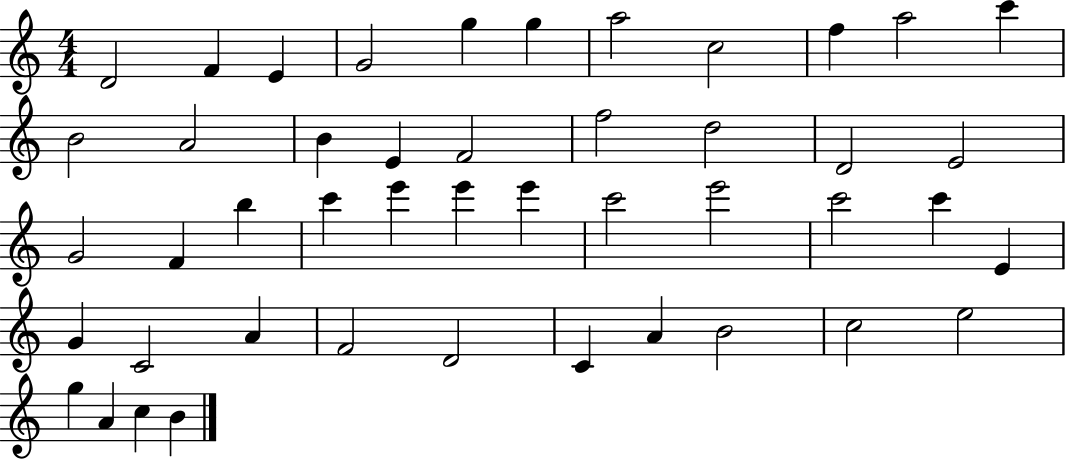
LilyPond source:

{
  \clef treble
  \numericTimeSignature
  \time 4/4
  \key c \major
  d'2 f'4 e'4 | g'2 g''4 g''4 | a''2 c''2 | f''4 a''2 c'''4 | \break b'2 a'2 | b'4 e'4 f'2 | f''2 d''2 | d'2 e'2 | \break g'2 f'4 b''4 | c'''4 e'''4 e'''4 e'''4 | c'''2 e'''2 | c'''2 c'''4 e'4 | \break g'4 c'2 a'4 | f'2 d'2 | c'4 a'4 b'2 | c''2 e''2 | \break g''4 a'4 c''4 b'4 | \bar "|."
}